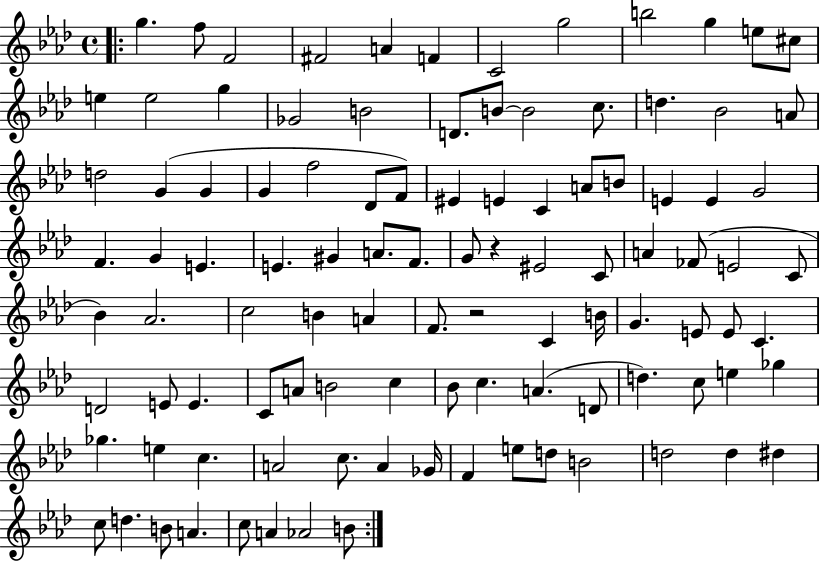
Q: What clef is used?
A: treble